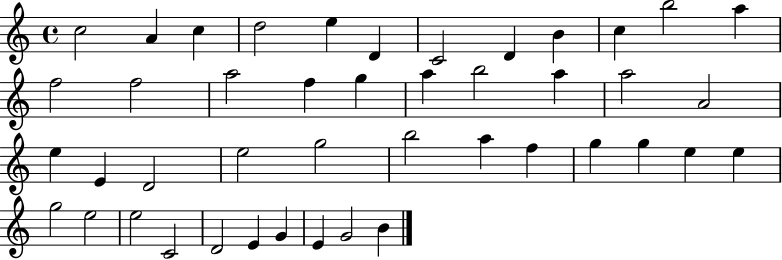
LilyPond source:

{
  \clef treble
  \time 4/4
  \defaultTimeSignature
  \key c \major
  c''2 a'4 c''4 | d''2 e''4 d'4 | c'2 d'4 b'4 | c''4 b''2 a''4 | \break f''2 f''2 | a''2 f''4 g''4 | a''4 b''2 a''4 | a''2 a'2 | \break e''4 e'4 d'2 | e''2 g''2 | b''2 a''4 f''4 | g''4 g''4 e''4 e''4 | \break g''2 e''2 | e''2 c'2 | d'2 e'4 g'4 | e'4 g'2 b'4 | \break \bar "|."
}